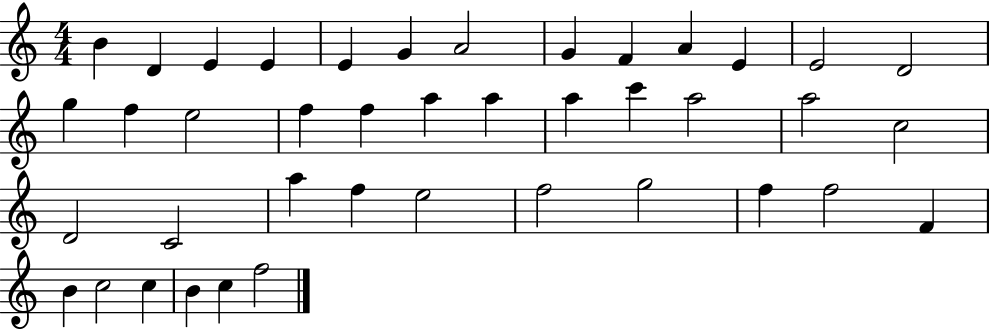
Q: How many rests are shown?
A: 0